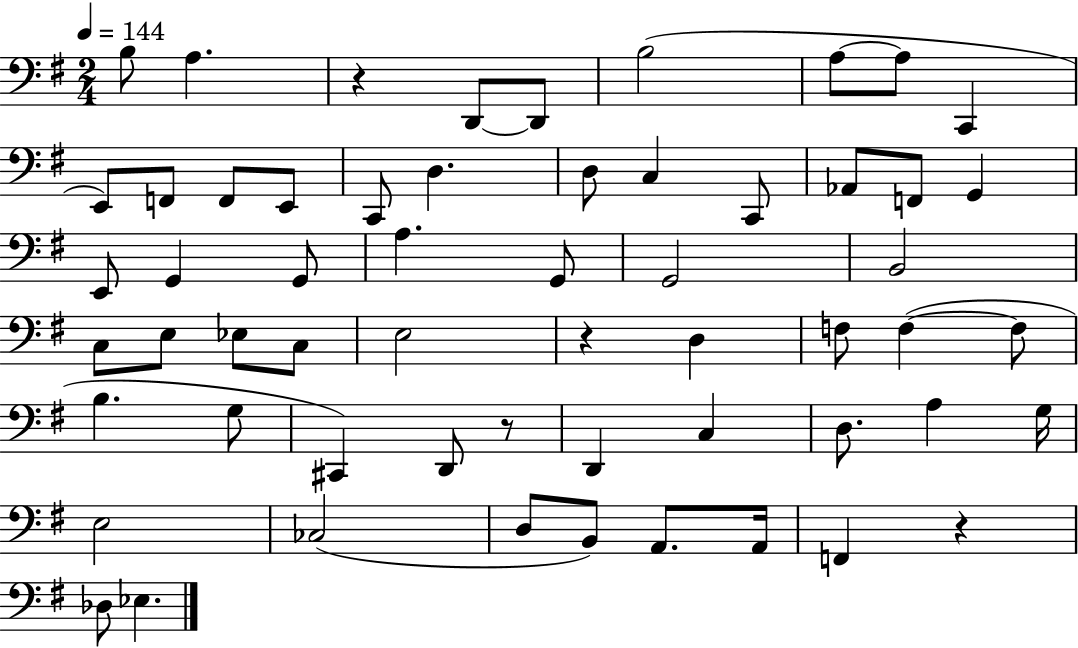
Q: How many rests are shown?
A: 4